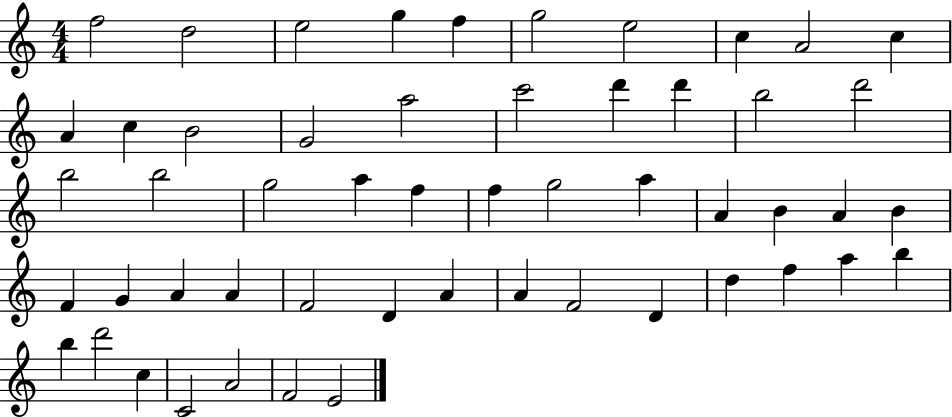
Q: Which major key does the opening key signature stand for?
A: C major